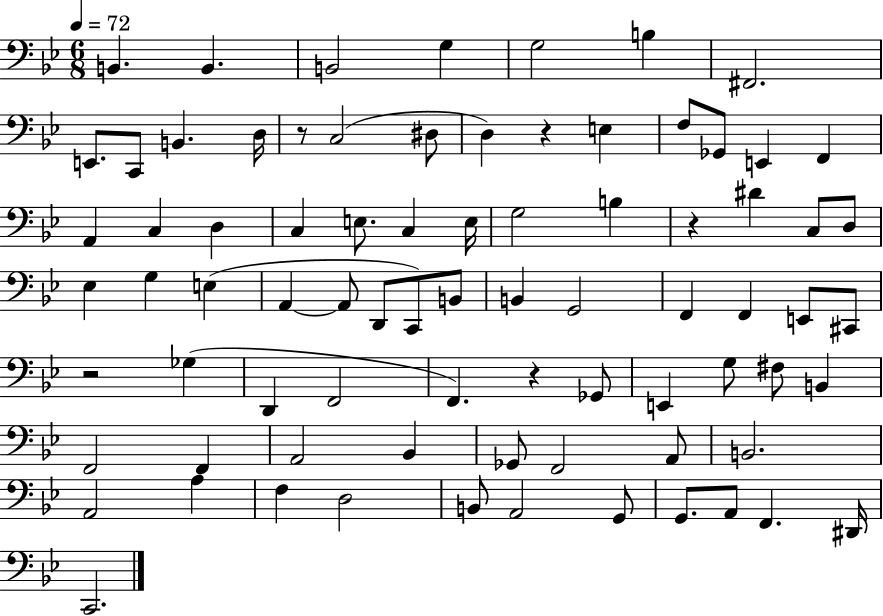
X:1
T:
M:6/8
L:1/8
Q:1/4=72
K:Bb clef=bass
=B,,3 =B,,3 | =B,,4 G,2 | G,4 =B,2 | ^F,,6 |
=E,,3/2 C,, =B,,3 D,/2 | z (C,4 ^D, | D,2) z2 =E,2 | F, _G,, =E,,2 F,,2 |
A,,2 C,2 D,2 | C,2 =E,3/2 C,2 =E,/2 | G,4 =B,2 | z2 ^D2 C, =D, |
E,2 G,2 (=E,2 | A,,2- A,, D,, C,,) =B,, | =B,,2 G,,4 | F,,2 F,,2 =E,, ^C,, |
z4 (_G,2 | D,,2 F,,4 | F,,3) z2 _G,, | =E,,2 G, ^F, =B,,2 |
F,,4 F,,2 | A,,4 B,,2 | _G,, F,,4 A,, | =B,,6 |
A,,4 A,2 | F,2 D,4 | =B,, A,,4 G,, | G,,3/2 A,, F,,3 ^D,,/2 |
C,,6 |]